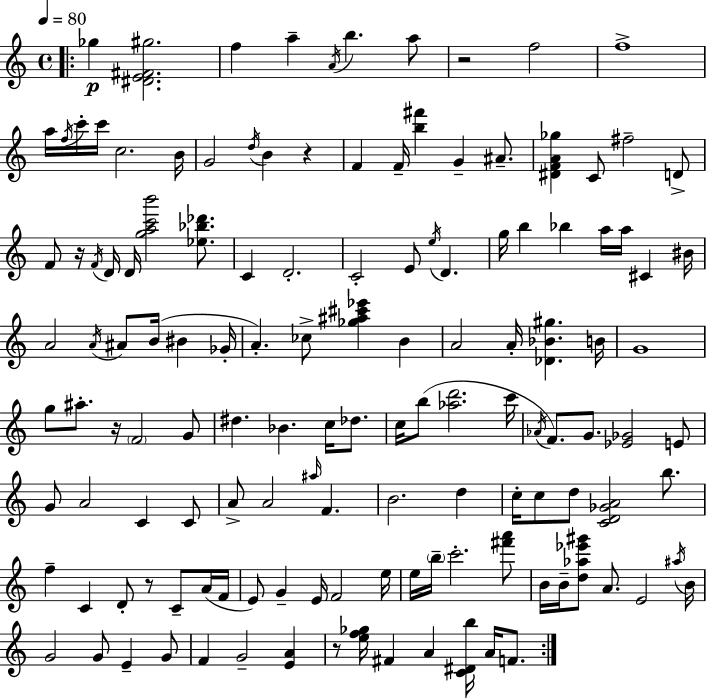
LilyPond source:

{
  \clef treble
  \time 4/4
  \defaultTimeSignature
  \key c \major
  \tempo 4 = 80
  \repeat volta 2 { \bar ".|:" ges''4\p <dis' e' fis' gis''>2. | f''4 a''4-- \acciaccatura { a'16 } b''4. a''8 | r2 f''2 | f''1-> | \break a''16 \acciaccatura { f''16 } c'''16-. c'''16 c''2. b'16 | g'2 \acciaccatura { d''16 } b'4 r4 | f'4 f'16-- <b'' fis'''>4 g'4-- ais'8.-- | <dis' f' a' ges''>4 c'8 fis''2-- d'8-> | \break f'8 r16 \acciaccatura { f'16 } d'16 d'16 <g'' a'' c''' b'''>2 <ees'' bes'' des'''>8. | c'4 d'2.-. | c'2-. e'8 \acciaccatura { e''16 } d'4. | g''16 b''4 bes''4 a''16 a''16 cis'4 bis'16 | \break a'2 \acciaccatura { a'16 } ais'8 b'16( bis'4 ges'16-. | a'4.-.) ces''8-> <ges'' ais'' cis''' ees'''>4 b'4 | a'2 a'16-. <des' bes' gis''>4. b'16 | g'1 | \break g''8 ais''8.-. r16 \parenthesize f'2 g'8 | dis''4. bes'4. c''16 des''8. | c''16 b''8( <aes'' d'''>2. c'''16 | \acciaccatura { aes'16 }) f'8. g'8. <ees' ges'>2 e'8 | \break g'8 a'2 c'4 c'8 | a'8-> a'2 \grace { ais''16 } f'4. | b'2. d''4 | c''16-. c''8 d''8 <c' d' ges' a'>2 b''8. | \break f''4-- c'4 d'8-. r8 c'8-- a'16( f'16 | e'8) g'4-- e'16 f'2 e''16 | e''16 \parenthesize b''16-- c'''2.-. <fis''' a'''>8 | b'16 b'16-- <d'' aes'' ees''' gis'''>8 a'8. e'2 \acciaccatura { ais''16 } b'16 | \break g'2 g'8 e'4-- g'8 | f'4 g'2-- <e' a'>4 | r8 <e'' f'' ges''>16 fis'4 a'4 <c' dis' b''>16 a'16 f'8. | }
}